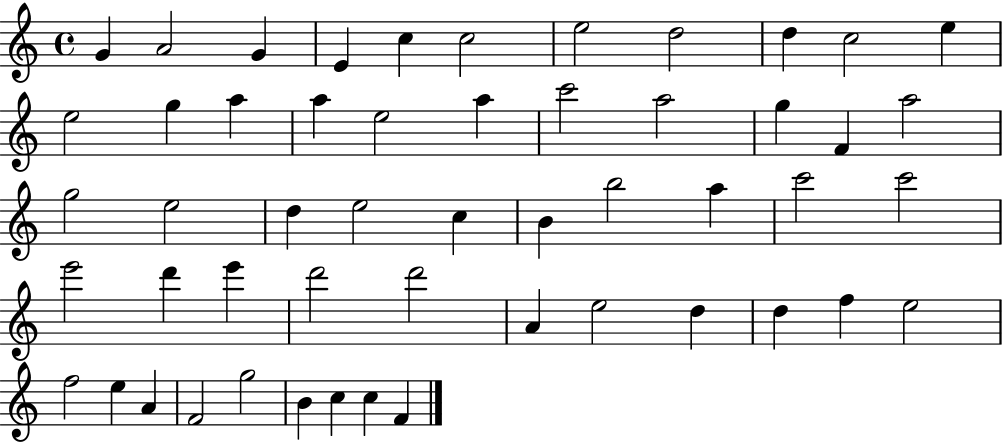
{
  \clef treble
  \time 4/4
  \defaultTimeSignature
  \key c \major
  g'4 a'2 g'4 | e'4 c''4 c''2 | e''2 d''2 | d''4 c''2 e''4 | \break e''2 g''4 a''4 | a''4 e''2 a''4 | c'''2 a''2 | g''4 f'4 a''2 | \break g''2 e''2 | d''4 e''2 c''4 | b'4 b''2 a''4 | c'''2 c'''2 | \break e'''2 d'''4 e'''4 | d'''2 d'''2 | a'4 e''2 d''4 | d''4 f''4 e''2 | \break f''2 e''4 a'4 | f'2 g''2 | b'4 c''4 c''4 f'4 | \bar "|."
}